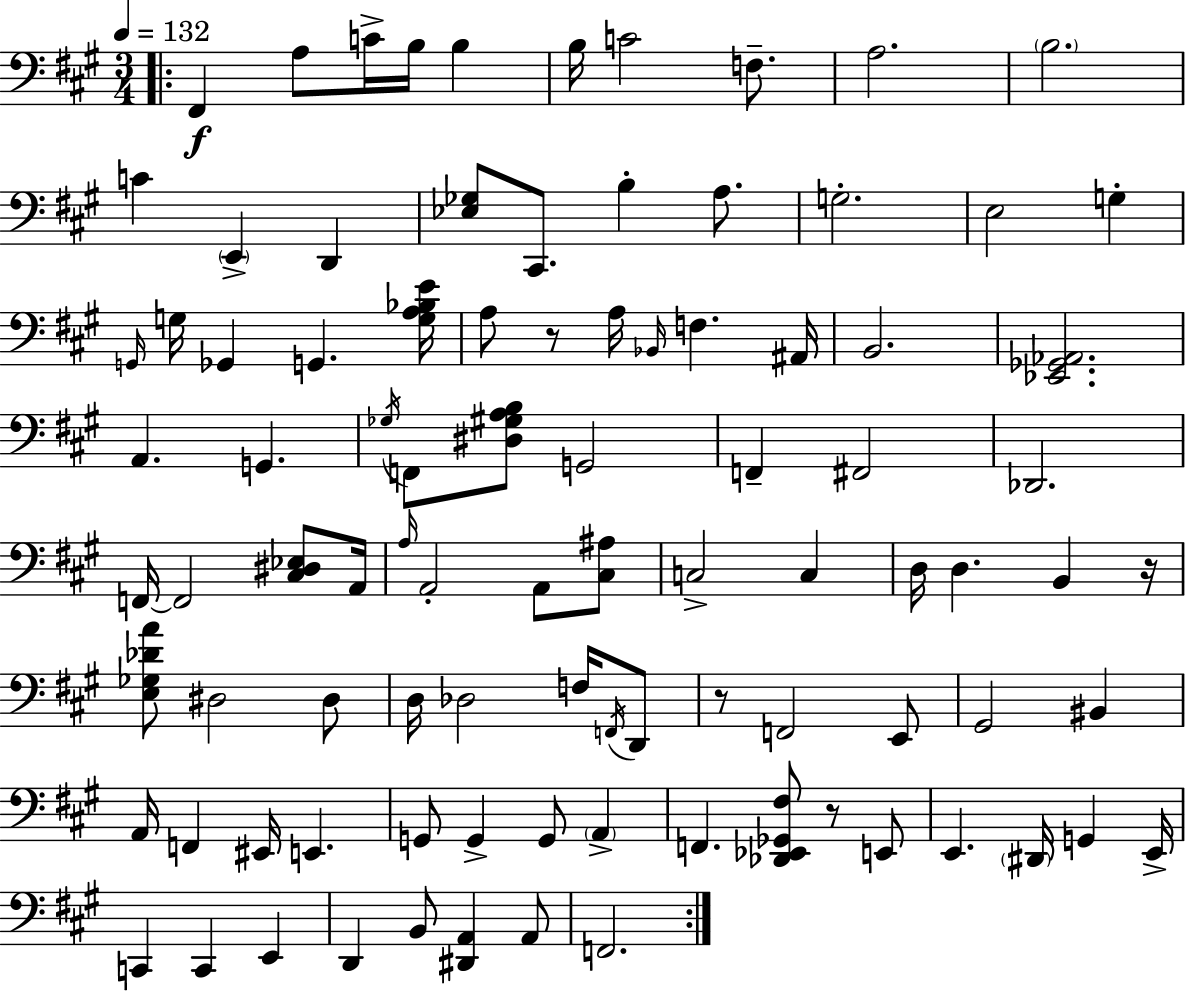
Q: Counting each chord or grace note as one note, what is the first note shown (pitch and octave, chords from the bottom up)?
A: F#2